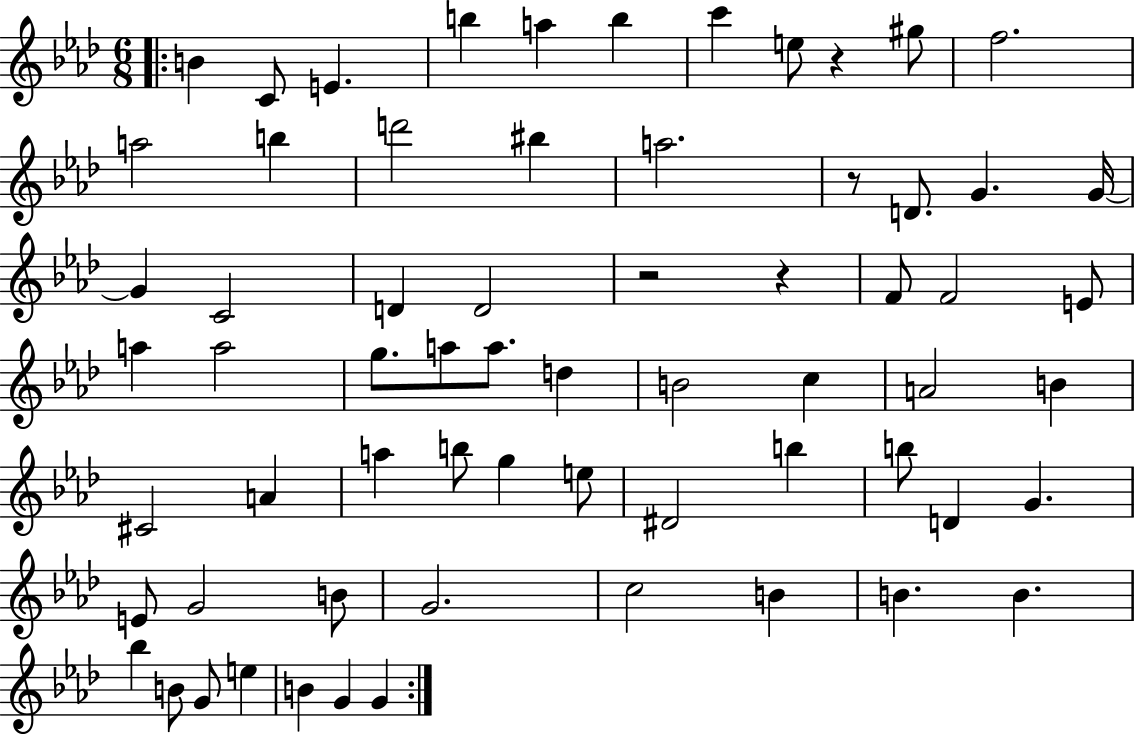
X:1
T:
M:6/8
L:1/8
K:Ab
|: =B2 C =E3 | =b2 =a2 =b2 | c'2 =e z2 ^g | f6 |
=a4 =b2 | =d'4 ^b2 | =a6 | z =D3/2 G3 G/2- |
G2 C4 | =D2 =D4 | z4 z2 | F F4 =E |
=a2 =a4 | g3/2 =a =a3/2 =d2 | =B4 c2 | =A4 =B2 |
^C4 =A2 | =a2 =b g2 =e | ^D4 =b2 | =b =D2 G3 |
=E G4 =B | G6 | c4 =B2 | =B3 =B3 |
b2 =B G =e2 | =B2 G2 G2 :|